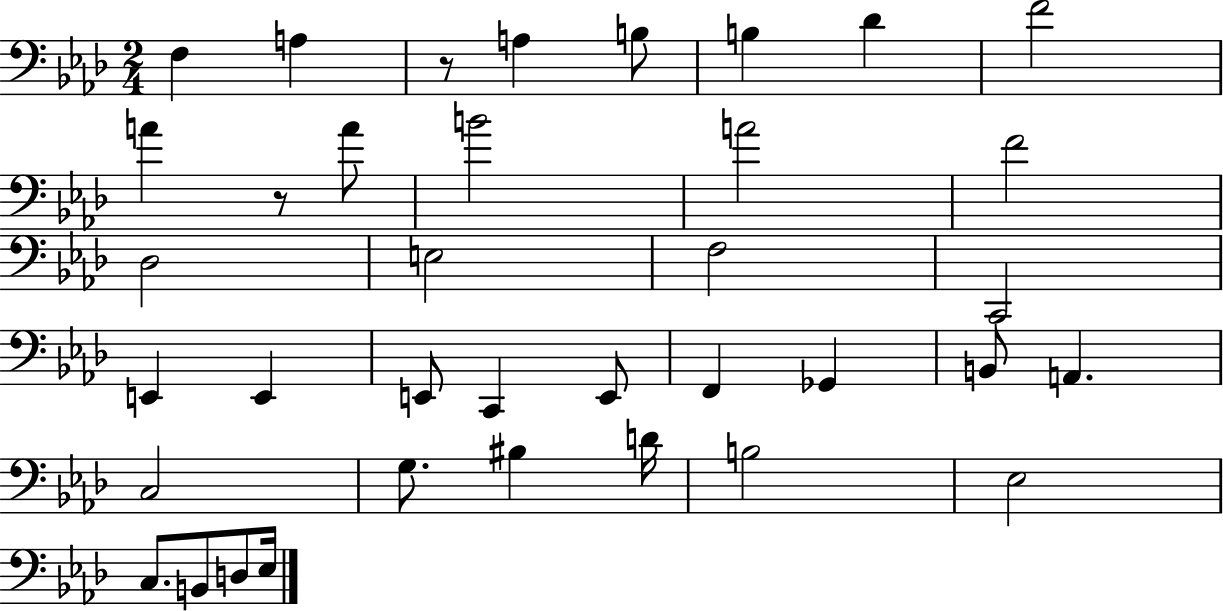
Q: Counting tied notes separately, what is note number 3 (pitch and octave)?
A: A3